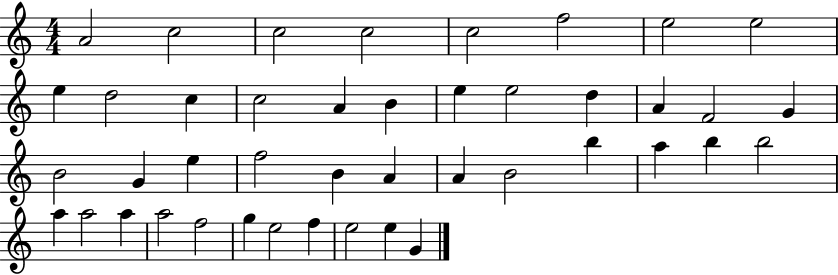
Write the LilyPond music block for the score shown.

{
  \clef treble
  \numericTimeSignature
  \time 4/4
  \key c \major
  a'2 c''2 | c''2 c''2 | c''2 f''2 | e''2 e''2 | \break e''4 d''2 c''4 | c''2 a'4 b'4 | e''4 e''2 d''4 | a'4 f'2 g'4 | \break b'2 g'4 e''4 | f''2 b'4 a'4 | a'4 b'2 b''4 | a''4 b''4 b''2 | \break a''4 a''2 a''4 | a''2 f''2 | g''4 e''2 f''4 | e''2 e''4 g'4 | \break \bar "|."
}